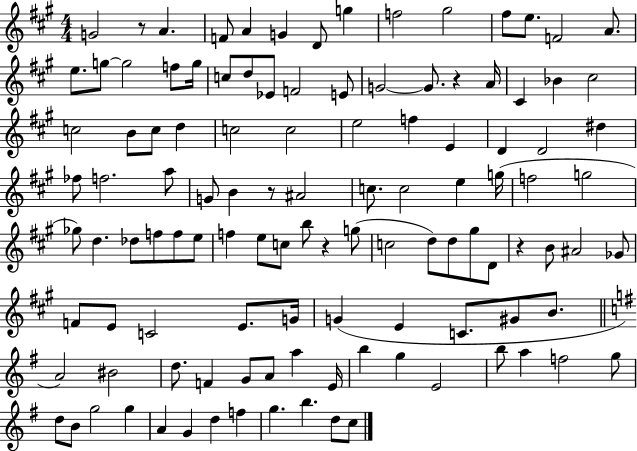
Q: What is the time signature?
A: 4/4